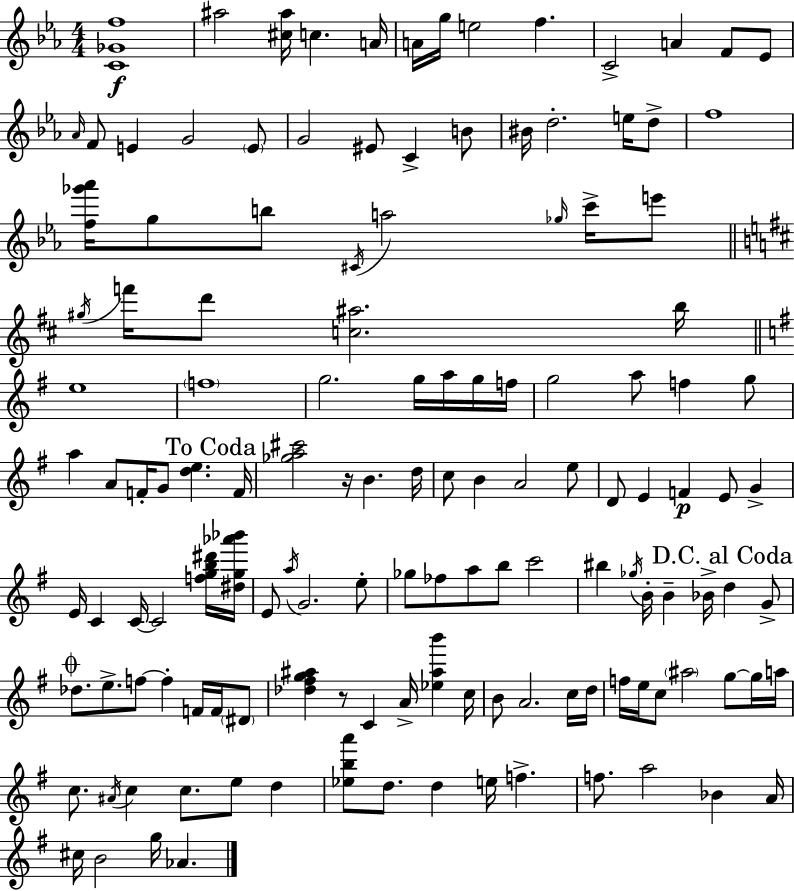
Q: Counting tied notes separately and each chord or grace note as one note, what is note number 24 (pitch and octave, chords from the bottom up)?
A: D5